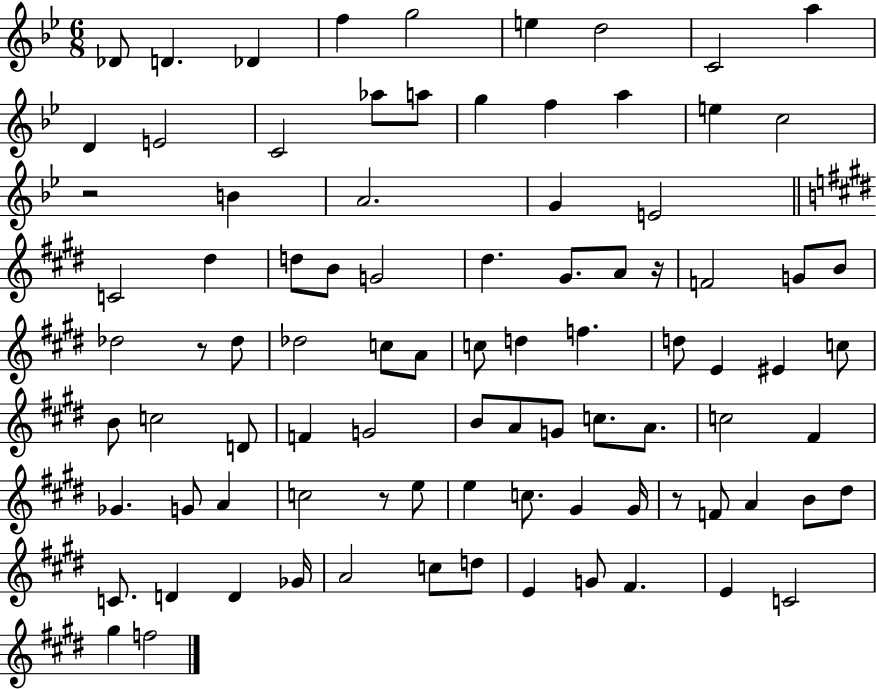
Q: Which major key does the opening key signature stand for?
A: Bb major